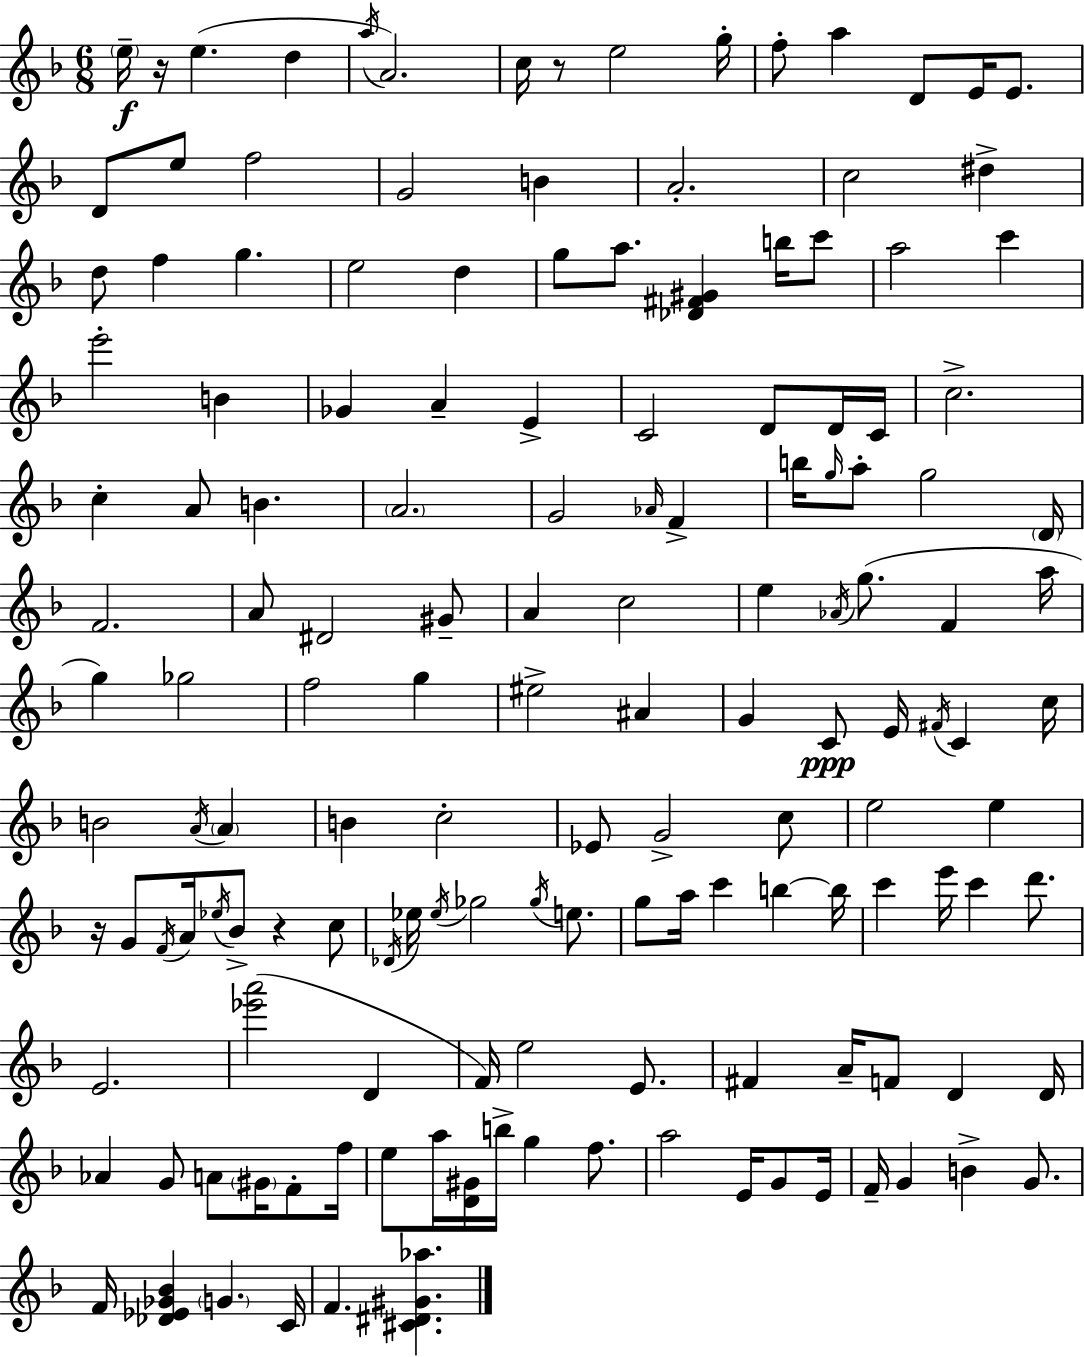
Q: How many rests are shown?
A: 4